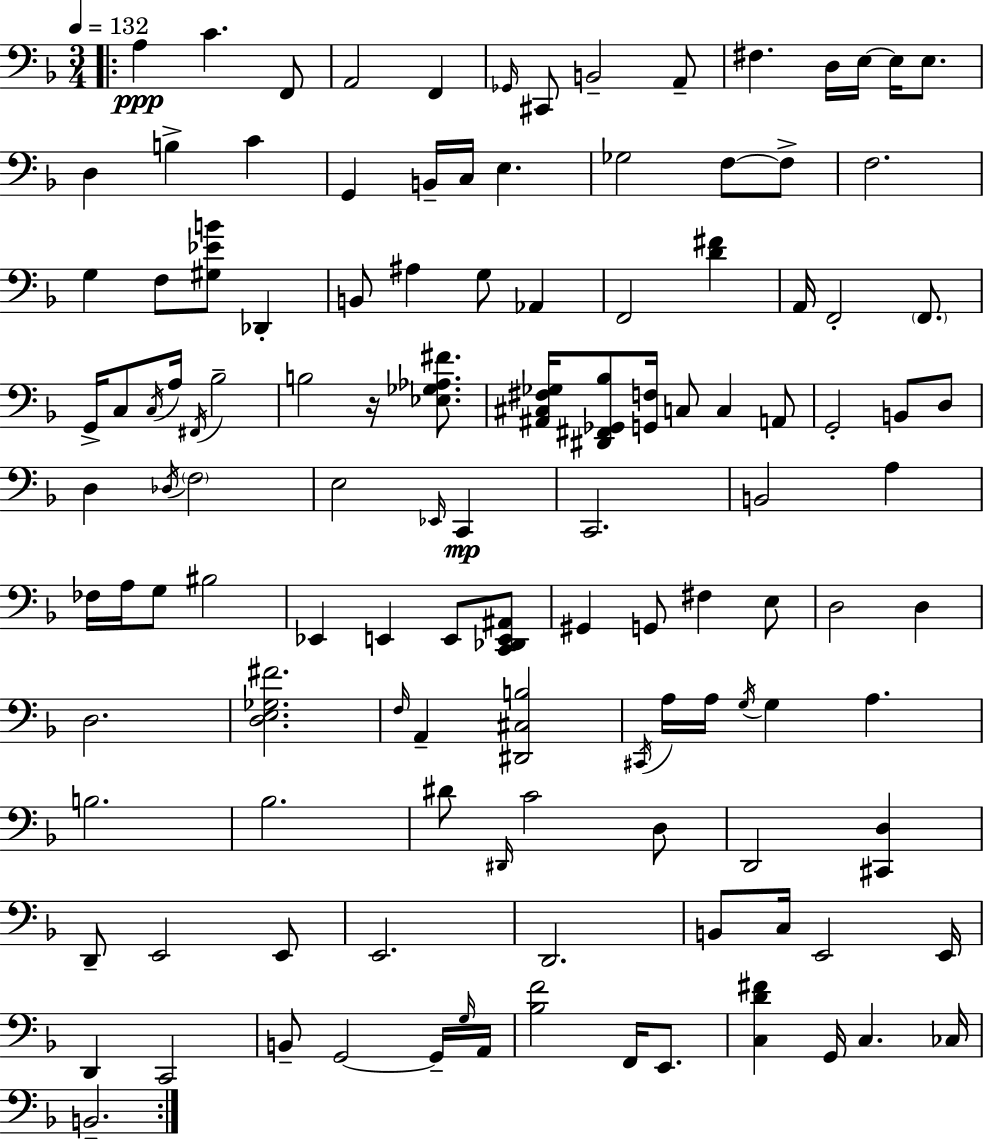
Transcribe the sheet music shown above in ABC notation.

X:1
T:
M:3/4
L:1/8
Q:1/4=132
K:F clef=bass
|: !ppp!A,2 C3 F,, | A,,4 F,,2 | {_G,,/2} ^C,, !tenuto!=B,,4 !tenuto!A,, | ^F,3 D,/2 E,/2- E,/2 E,3/2 |
D,2 !accent!=B,2 C2 | G,,2 !tenuto!=B,,/2 C,/2 E,3 | _G,4 F,- !accent!F, | F,6 |
G,2 F, [^G,_E=B] ._D,,2 | =B,, ^A,2 G, _A,,2 | F,,4 [D^F]2 | A,,/2 .F,,4 F,,3/2 |
!accent!G,,/2 C, {/C,/2} A,/2 {/^F,,/2} !tenuto!B,4 | =B,4 z/2 [_E,_G,_A,^F]3/2 | [^A,,^C,^F,_G,]/2 [^D,,^F,,_G,,B,] [=G,,=F,]/2 =C, =C,2 =A,, | .G,,4 =B,, D, |
D,2 {/_D,/2} F,4 | E,4 {_E,,/2} !mp!C,,2 | C,,6 | =B,,4 A,2 |
_F,/2 A,/2 G, ^B,4 | _E,,2 =E,,2 =E,, [C,,_D,,=E,,^A,,] | ^G,,2 =G,, ^F,2 E, | D,4 D,2 |
D,6 | [D,E,_G,^F]6 | {F,/2} !tenuto!A,,2 [^D,,^C,=B,]4 | {/^C,,/2} A,/2 A,/2 {/G,/2} G,2 A,3 |
=B,6 | B,6 | ^D {^D,,/2} C4 =D, | D,,4 [^C,,D,]2 |
!tenuto!D,, E,,4 E,, | E,,6 | D,,6 | =B,, C,/2 E,,4 E,,/2 |
D,,2 C,,4 | !tenuto!=B,, G,,4- !tenuto!G,,/2 {G,/2} A,,/2 | [B,F]4 F,,/2 E,,3/2 | [C,D^F]2 G,,/2 C,3 _C,/2 |
!tenuto!=B,,6 :|